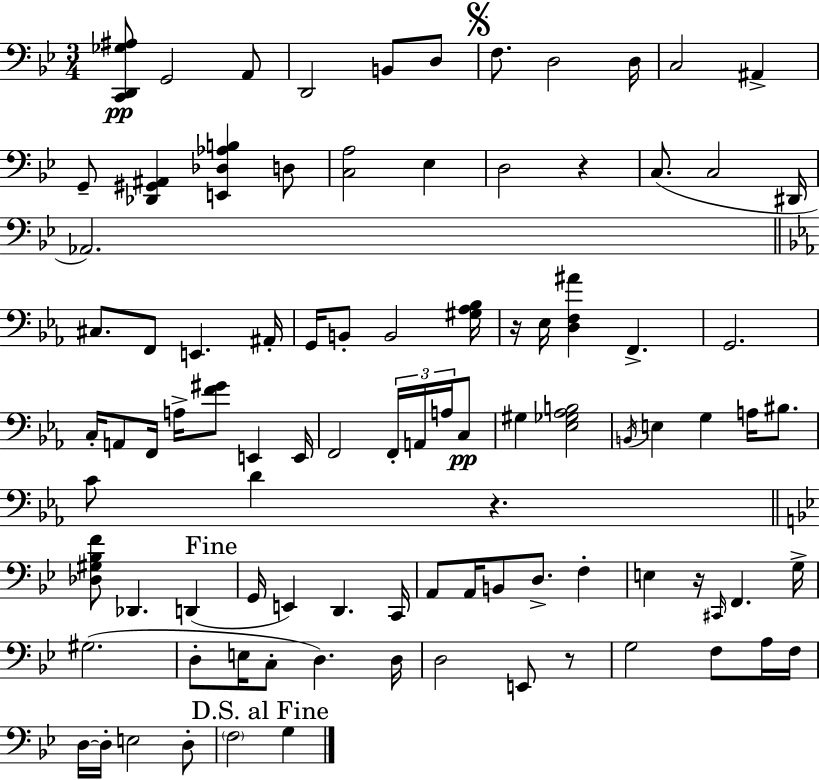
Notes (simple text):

[C2,D2,Gb3,A#3]/e G2/h A2/e D2/h B2/e D3/e F3/e. D3/h D3/s C3/h A#2/q G2/e [Db2,G#2,A#2]/q [E2,Db3,Ab3,B3]/q D3/e [C3,A3]/h Eb3/q D3/h R/q C3/e. C3/h D#2/s Ab2/h. C#3/e. F2/e E2/q. A#2/s G2/s B2/e B2/h [G#3,Ab3,Bb3]/s R/s Eb3/s [D3,F3,A#4]/q F2/q. G2/h. C3/s A2/e F2/s A3/s [F4,G#4]/e E2/q E2/s F2/h 3(F2/s A2/s A3/s) C3/e G#3/q [Eb3,Gb3,Ab3,B3]/h {B2/s} E3/q G3/q A3/s B#3/e. C4/e D4/q R/q. [Db3,G#3,Bb3,F4]/e Db2/q. D2/q G2/s E2/q D2/q. C2/s A2/e A2/s B2/e D3/e. F3/q E3/q R/s {C#2/s} F2/q. G3/s G#3/h. D3/e E3/s C3/e D3/q. D3/s D3/h E2/e R/e G3/h F3/e A3/s F3/s D3/s D3/s E3/h D3/e F3/h G3/q